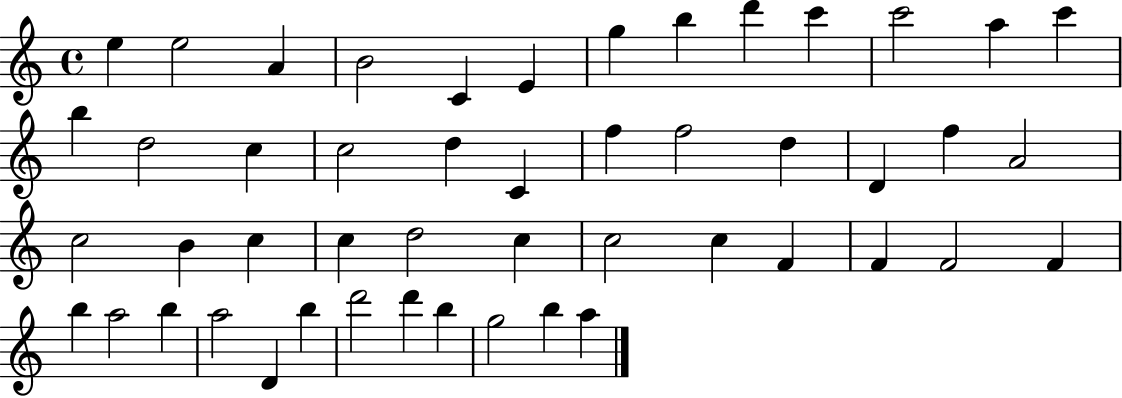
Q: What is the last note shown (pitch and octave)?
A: A5